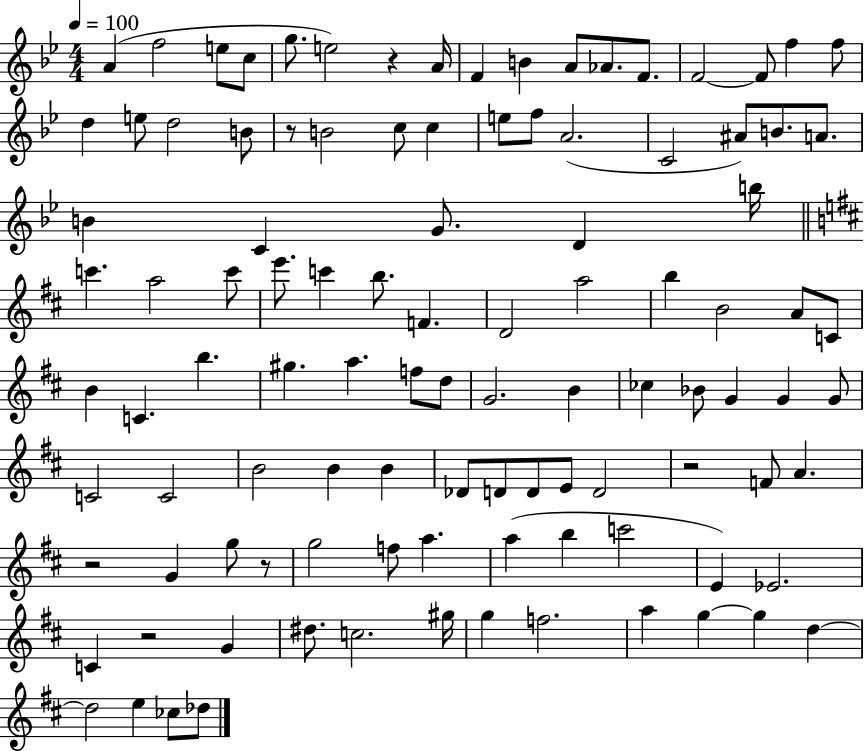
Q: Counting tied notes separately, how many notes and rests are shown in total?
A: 105